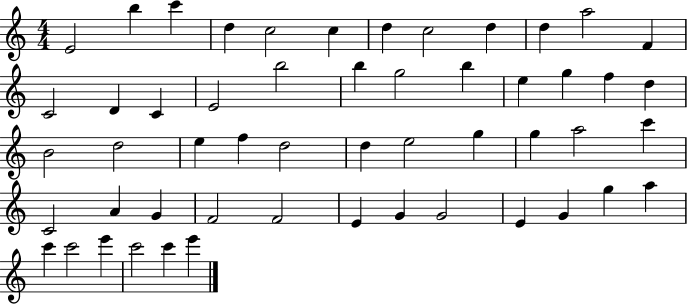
{
  \clef treble
  \numericTimeSignature
  \time 4/4
  \key c \major
  e'2 b''4 c'''4 | d''4 c''2 c''4 | d''4 c''2 d''4 | d''4 a''2 f'4 | \break c'2 d'4 c'4 | e'2 b''2 | b''4 g''2 b''4 | e''4 g''4 f''4 d''4 | \break b'2 d''2 | e''4 f''4 d''2 | d''4 e''2 g''4 | g''4 a''2 c'''4 | \break c'2 a'4 g'4 | f'2 f'2 | e'4 g'4 g'2 | e'4 g'4 g''4 a''4 | \break c'''4 c'''2 e'''4 | c'''2 c'''4 e'''4 | \bar "|."
}